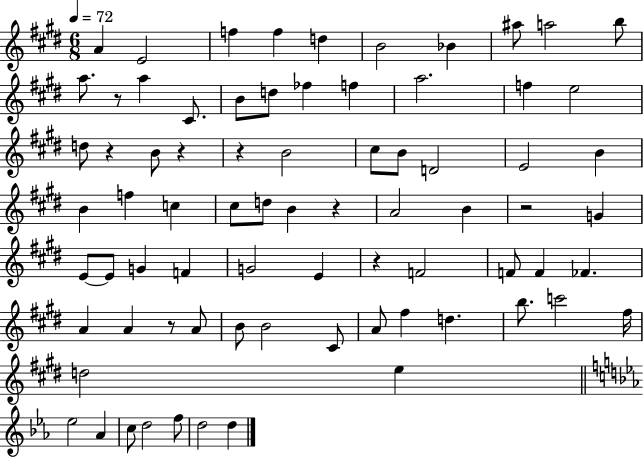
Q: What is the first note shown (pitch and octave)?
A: A4